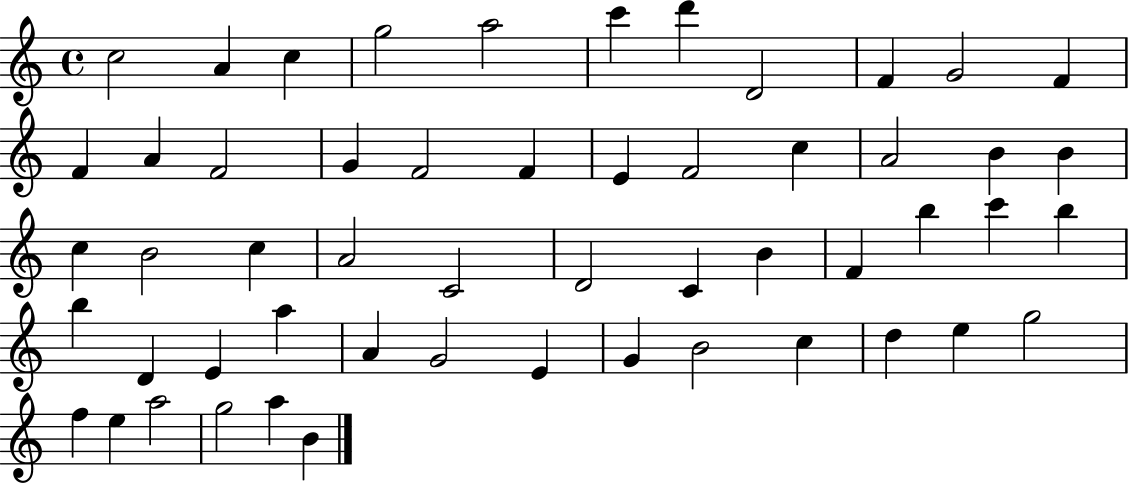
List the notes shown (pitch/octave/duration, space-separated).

C5/h A4/q C5/q G5/h A5/h C6/q D6/q D4/h F4/q G4/h F4/q F4/q A4/q F4/h G4/q F4/h F4/q E4/q F4/h C5/q A4/h B4/q B4/q C5/q B4/h C5/q A4/h C4/h D4/h C4/q B4/q F4/q B5/q C6/q B5/q B5/q D4/q E4/q A5/q A4/q G4/h E4/q G4/q B4/h C5/q D5/q E5/q G5/h F5/q E5/q A5/h G5/h A5/q B4/q